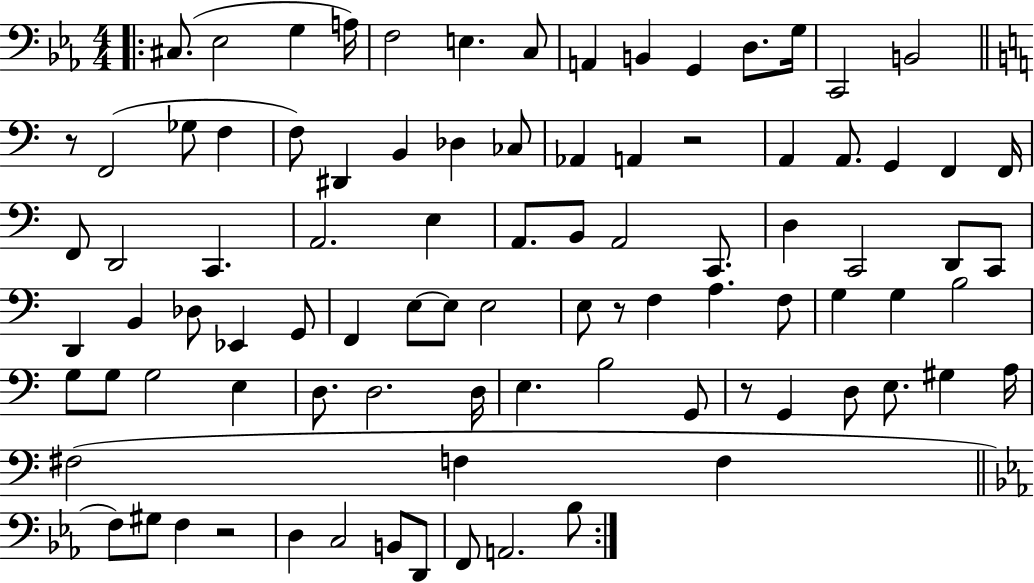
C#3/e. Eb3/h G3/q A3/s F3/h E3/q. C3/e A2/q B2/q G2/q D3/e. G3/s C2/h B2/h R/e F2/h Gb3/e F3/q F3/e D#2/q B2/q Db3/q Cb3/e Ab2/q A2/q R/h A2/q A2/e. G2/q F2/q F2/s F2/e D2/h C2/q. A2/h. E3/q A2/e. B2/e A2/h C2/e. D3/q C2/h D2/e C2/e D2/q B2/q Db3/e Eb2/q G2/e F2/q E3/e E3/e E3/h E3/e R/e F3/q A3/q. F3/e G3/q G3/q B3/h G3/e G3/e G3/h E3/q D3/e. D3/h. D3/s E3/q. B3/h G2/e R/e G2/q D3/e E3/e. G#3/q A3/s F#3/h F3/q F3/q F3/e G#3/e F3/q R/h D3/q C3/h B2/e D2/e F2/e A2/h. Bb3/e